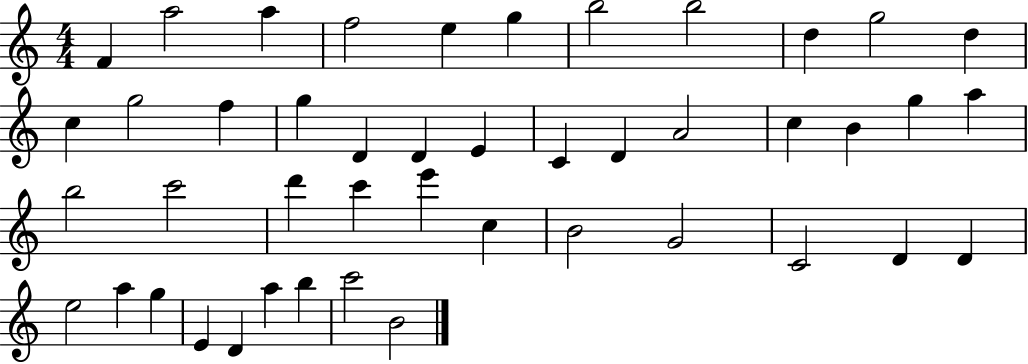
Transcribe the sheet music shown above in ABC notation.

X:1
T:
M:4/4
L:1/8
K:C
F2 a4 a2 | f4 e2 g2 | b4 b4 | d2 g4 d2 |
c2 g4 f2 | g2 D2 D2 E2 | C2 D2 A4 | c2 B2 g2 a2 |
b4 c'4 | d'2 c'2 e'2 c2 | B4 G4 | C4 D2 D2 |
e4 a2 g2 | E2 D2 a2 b2 | c'4 B4 |]